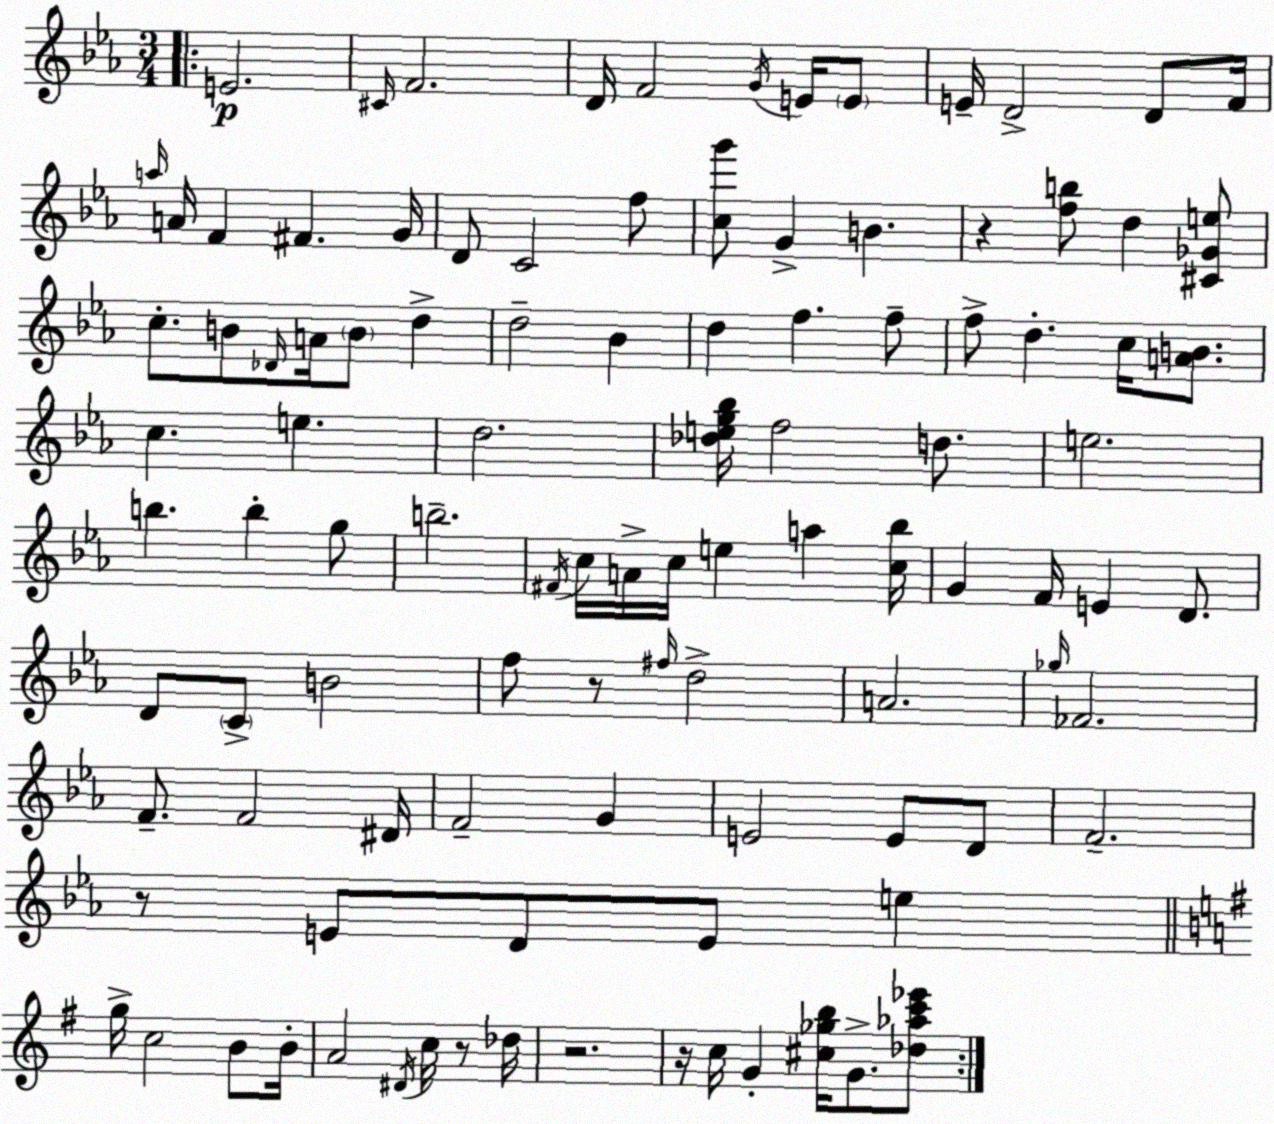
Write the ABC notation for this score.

X:1
T:
M:3/4
L:1/8
K:Cm
|: !p!=E6 | {^C/2} F6 | D/2 F4 {/G/2} =E/2 =E | !tenuto!=E/2 !accent!D4 D F/2 |
{=a/2} =A/2 F2 ^F3 G/2 | D C4 f | [cg'] !accent!G2 =B3 | z2 [f=b] d2 [^C_G=e] |
.c3/2 =B {_D/2} =A/2 =B !accent!=d2 | !tenuto!d4 B2 | d2 f3 !tenuto!f | !accent!f .d3 c/2 [=A=B]3/2 |
c3 =e3 | d6 | [_d=egb]/2 f4 =d3/2 | =e6 |
=b3 .=b2 g | !tenuto!=b6 | {/^F/2} c/2 !accent!=A/2 c/2 =e2 =a2 [cb]/2 | G2 F/2 =E2 D3/2 |
D !accent!C =B4 | f z {^f/2} !accent!d4 | =A6 | {_g/2} _F6 |
!tenuto!F3/2 F4 ^D/2 | !tenuto!F4 G2 | =E4 =E D | !tenuto!F6 |
z =E D =E =e2 ||
K:Em
!accent!g/2 c4 B .B/2 | A4 {/^D/2} c/2 z _d/2 | z6 | z/2 c/2 .G2 [^c_gb]/2 !accent!=G3/2 [_d_a=c'_e'] :|